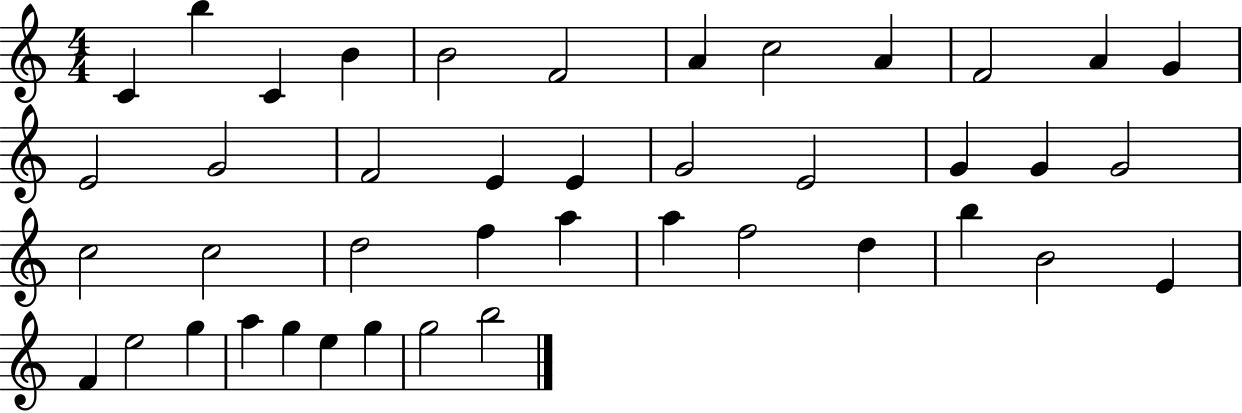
C4/q B5/q C4/q B4/q B4/h F4/h A4/q C5/h A4/q F4/h A4/q G4/q E4/h G4/h F4/h E4/q E4/q G4/h E4/h G4/q G4/q G4/h C5/h C5/h D5/h F5/q A5/q A5/q F5/h D5/q B5/q B4/h E4/q F4/q E5/h G5/q A5/q G5/q E5/q G5/q G5/h B5/h